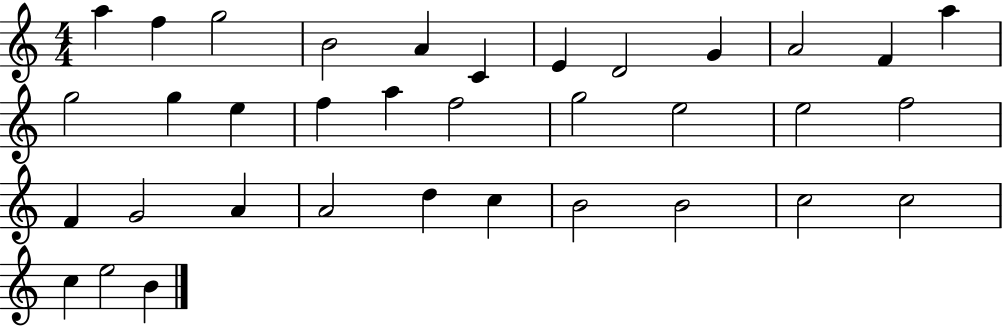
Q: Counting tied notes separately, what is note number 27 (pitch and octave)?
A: D5